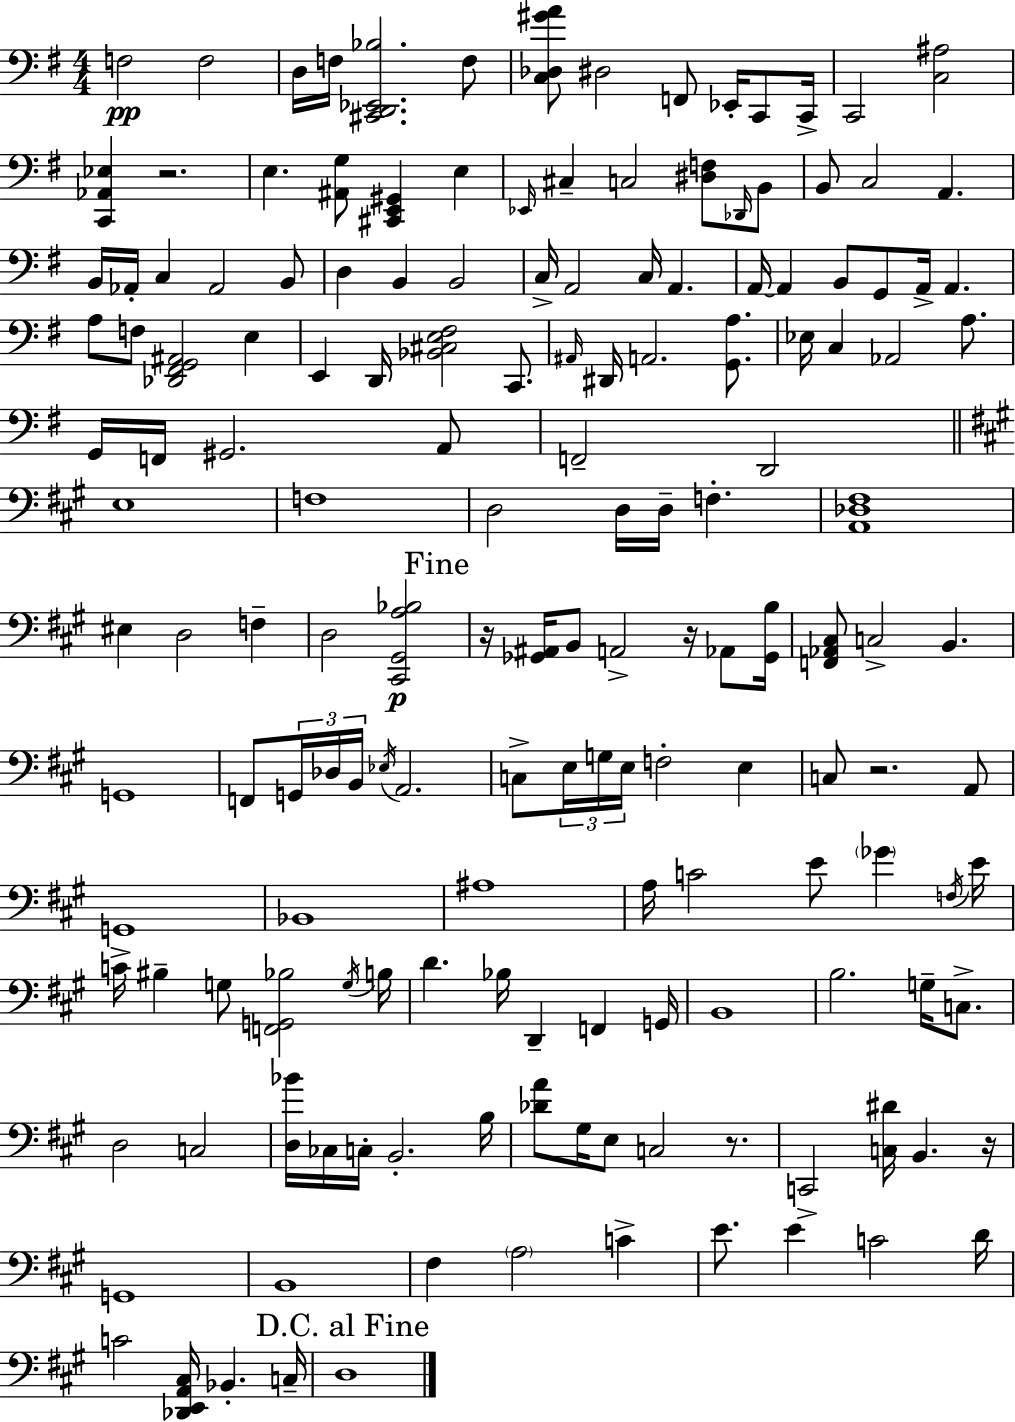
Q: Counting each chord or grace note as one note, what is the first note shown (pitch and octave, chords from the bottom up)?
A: F3